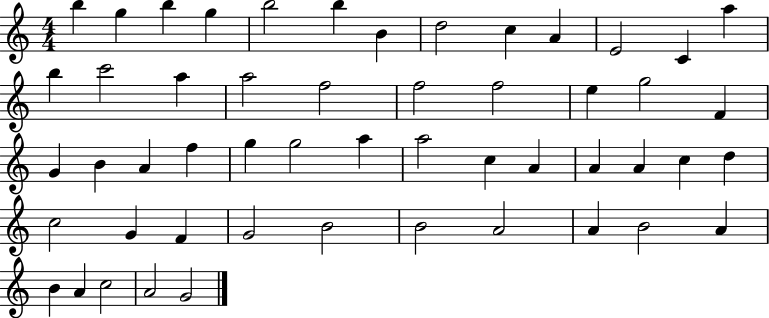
X:1
T:
M:4/4
L:1/8
K:C
b2 g2 b2 g2 | b4 b2 B2 | d4 c2 A2 | E4 C2 a2 |
b2 c'4 a2 | a4 f4 | f4 f4 | e2 g4 F2 |
G2 B2 A2 f2 | g2 g4 a2 | a4 c2 A2 | A2 A2 c2 d2 |
c4 G2 F2 | G4 B4 | B4 A4 | A2 B4 A2 |
B2 A2 c4 | A4 G4 |]